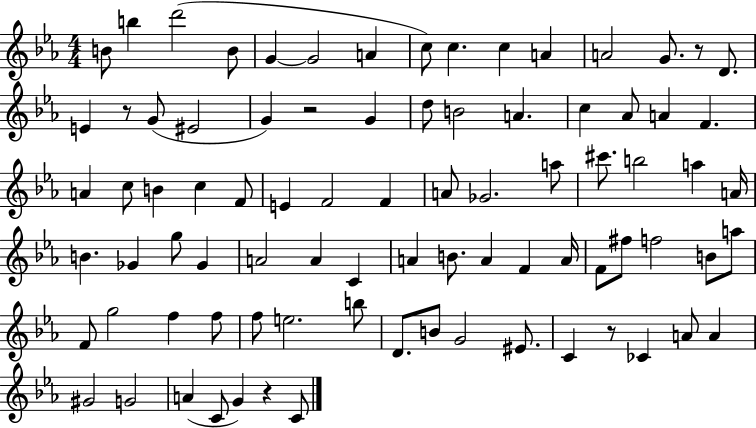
{
  \clef treble
  \numericTimeSignature
  \time 4/4
  \key ees \major
  b'8 b''4 d'''2( b'8 | g'4~ g'2 a'4 | c''8) c''4. c''4 a'4 | a'2 g'8. r8 d'8. | \break e'4 r8 g'8( eis'2 | g'4) r2 g'4 | d''8 b'2 a'4. | c''4 aes'8 a'4 f'4. | \break a'4 c''8 b'4 c''4 f'8 | e'4 f'2 f'4 | a'8 ges'2. a''8 | cis'''8. b''2 a''4 a'16 | \break b'4. ges'4 g''8 ges'4 | a'2 a'4 c'4 | a'4 b'8. a'4 f'4 a'16 | f'8 fis''8 f''2 b'8 a''8 | \break f'8 g''2 f''4 f''8 | f''8 e''2. b''8 | d'8. b'8 g'2 eis'8. | c'4 r8 ces'4 a'8 a'4 | \break gis'2 g'2 | a'4( c'8 g'4) r4 c'8 | \bar "|."
}